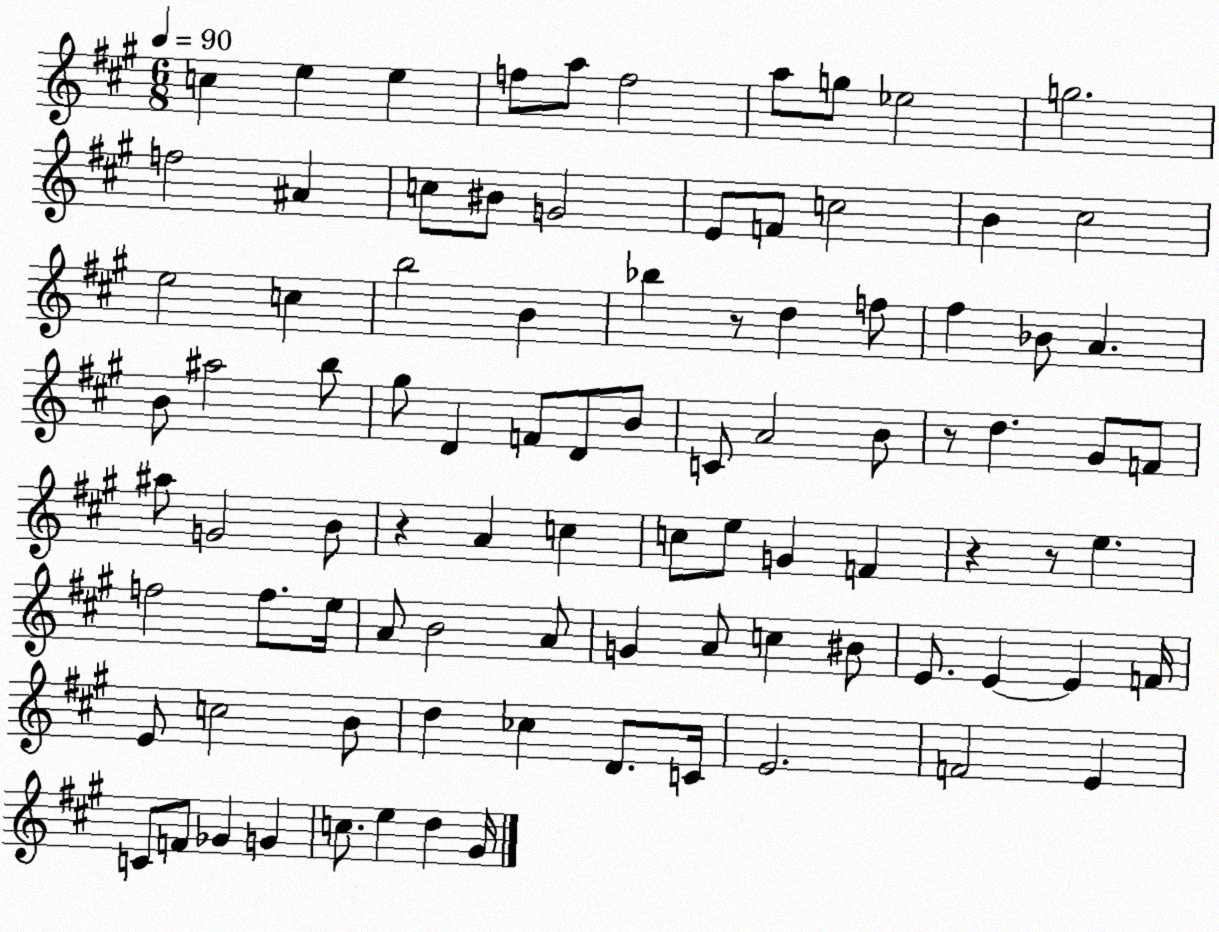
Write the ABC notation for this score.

X:1
T:
M:6/8
L:1/8
Q:1/4=90
K:A
=c2 e2 e2 | =f a =f4 | a =g _e4 | =g6 |
=f4 ^A2 | =c ^B =G4 | E =F =c4 | B2 c4 |
e4 =c2 | b4 B2 | _b2 z d2 =f | f2 _B A3 |
B ^a4 b | g D2 =F D B | =C A4 B | z d3 G =F |
^a =G4 B | z2 A2 =c2 | =c e =G2 =F2 | z2 z e3 |
=f4 =f3/2 e/2 | A B4 A | =G2 A =c2 ^B | E3/2 E2- E2 =F/2 |
E =c4 B | d2 _c2 D3/2 =C/2 | E6 | =F4 E2 |
=C =F _G2 =G2 | =c3/2 e2 d2 G/2 |]